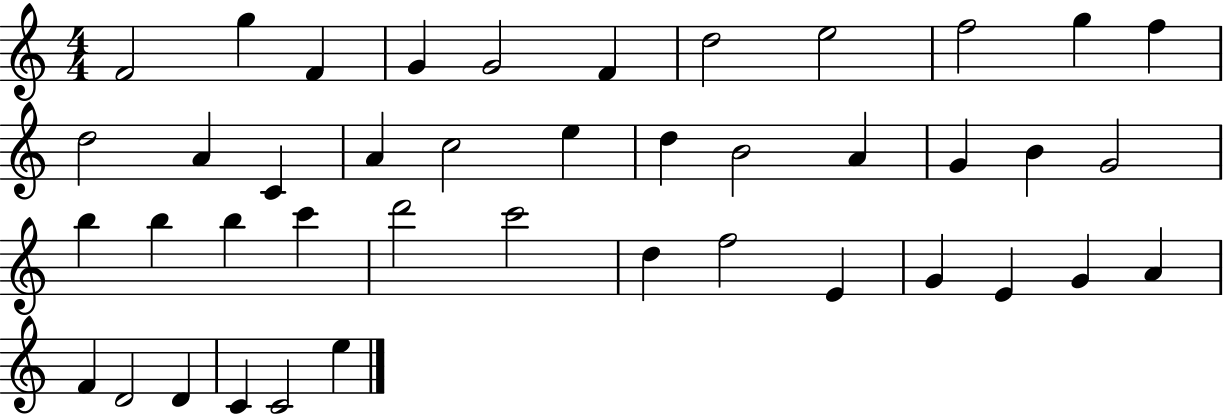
{
  \clef treble
  \numericTimeSignature
  \time 4/4
  \key c \major
  f'2 g''4 f'4 | g'4 g'2 f'4 | d''2 e''2 | f''2 g''4 f''4 | \break d''2 a'4 c'4 | a'4 c''2 e''4 | d''4 b'2 a'4 | g'4 b'4 g'2 | \break b''4 b''4 b''4 c'''4 | d'''2 c'''2 | d''4 f''2 e'4 | g'4 e'4 g'4 a'4 | \break f'4 d'2 d'4 | c'4 c'2 e''4 | \bar "|."
}